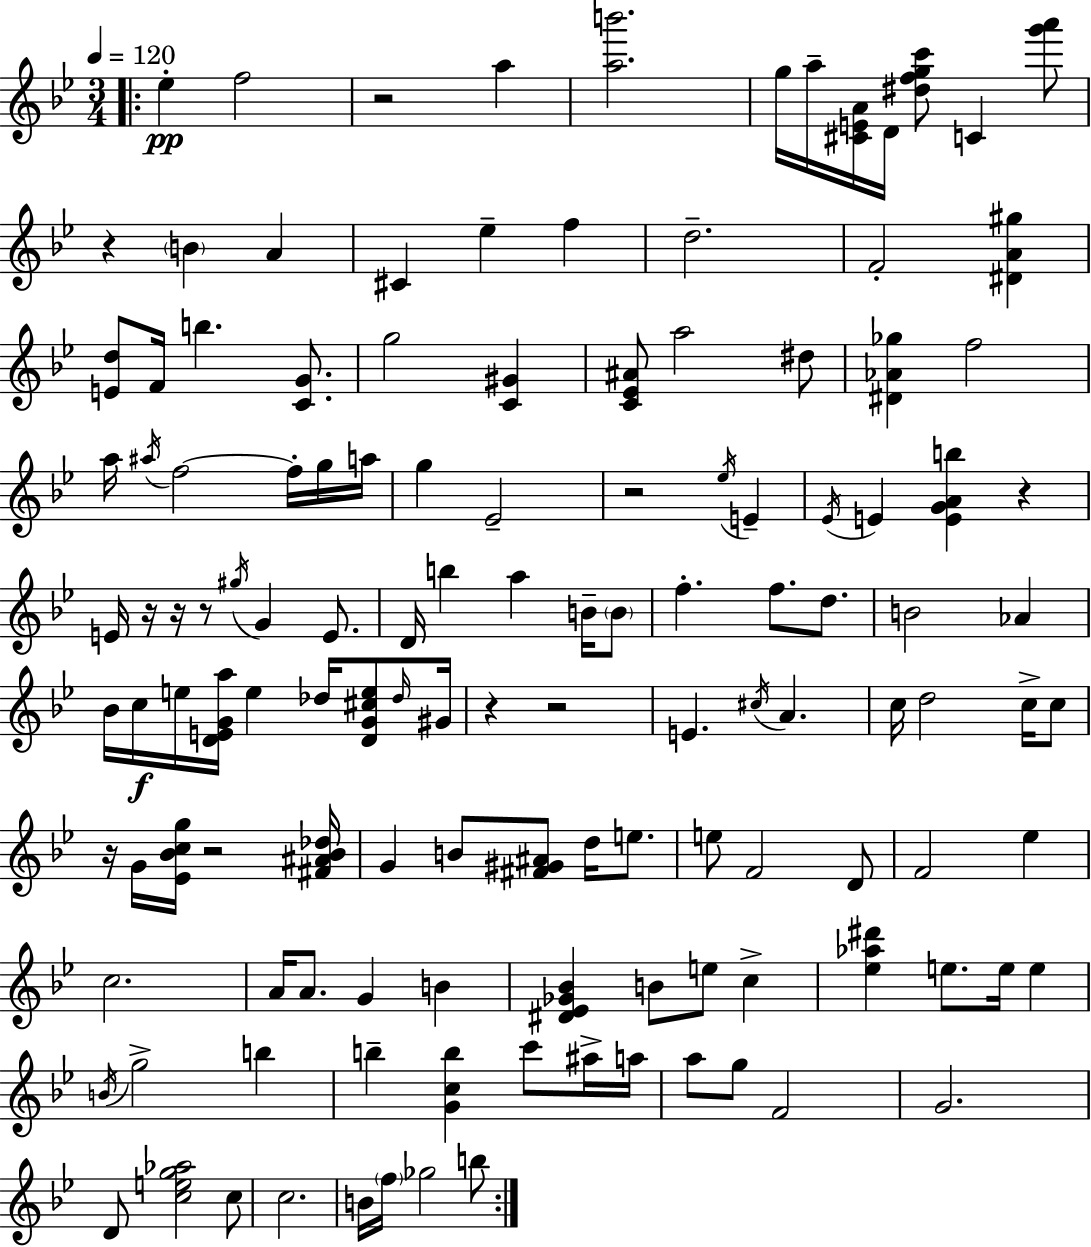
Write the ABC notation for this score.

X:1
T:
M:3/4
L:1/8
Q:1/4=120
K:Gm
|: !pp!.e2 f4 | z4 a2 | [a=b']6 | g/2 !tenuto!a/2 [^C=EA]/2 D/2 [^dfg=c'] =C2 [g'a'] |
z2 =B2 A2 | ^C2 !tenuto!e2 f2 | !tenuto!d6 | .F4 [^DA^g]2 |
[=Ed] F/2 =b3 [CG]3/2 | g4 [C^G]2 | [CE^A] =a4 ^d | [^D_A_g]2 f4 |
a/2 {/^a/2} f4- .f/2 g/2 =a/2 | g2 !tenuto!E4 | z4 {/e/2} !tenuto!=E2 | {/E/2} =E2 [=EGA=b]2 z2 |
=E/2 z/2 z/2 z {/^g/2} =G2 =E3/2 | D/2 =b2 a2 !tenuto!=B/2 =B | .f3 f3/2 d3/2 | =B4 _A2 |
B/2 !f!c/2 =e/2 [D=EGa]/2 =e2 _d/2 [=DG^c=e] {_d/2} ^G/2 | z2 z4 | =E3 {/^c/2} A3 | c/2 d4 !accent!c/2 c |
z/2 G/2 [EBcg]/2 z4 [^F^AB_d]/2 | G2 =B [^F^G^A] d/2 =e3/2 | =e F4 D | F4 e2 |
c6 | A/2 A3/2 G2 =B2 | [^DE_GB]2 =B =e !accent!c2 | [e_a^d']2 =e3/2 =e/2 =e2 |
{/=B/2} !accent!g4 =b2 | !tenuto!=b2 [Gc=b]2 c' !accent!^a/2 =a/2 | a g F4 | G6 |
D [c=eg_a]4 c | c6 | =B/2 f/2 _g4 =b :|